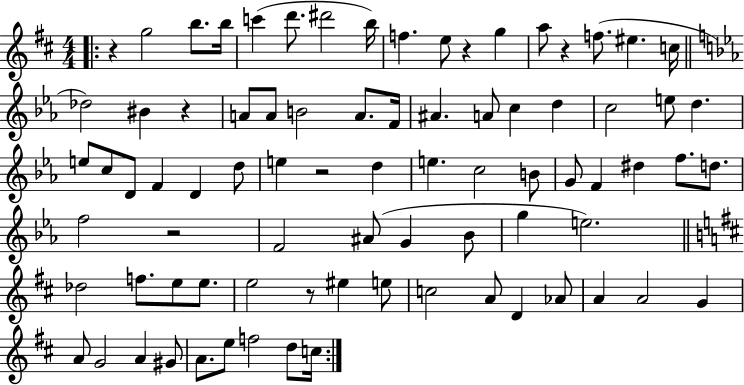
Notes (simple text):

R/q G5/h B5/e. B5/s C6/q D6/e. D#6/h B5/s F5/q. E5/e R/q G5/q A5/e R/q F5/e. E#5/q. C5/s Db5/h B#4/q R/q A4/e A4/e B4/h A4/e. F4/s A#4/q. A4/e C5/q D5/q C5/h E5/e D5/q. E5/e C5/e D4/e F4/q D4/q D5/e E5/q R/h D5/q E5/q. C5/h B4/e G4/e F4/q D#5/q F5/e. D5/e. F5/h R/h F4/h A#4/e G4/q Bb4/e G5/q E5/h. Db5/h F5/e. E5/e E5/e. E5/h R/e E#5/q E5/e C5/h A4/e D4/q Ab4/e A4/q A4/h G4/q A4/e G4/h A4/q G#4/e A4/e. E5/e F5/h D5/e C5/s